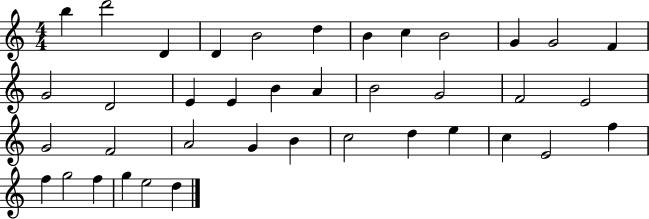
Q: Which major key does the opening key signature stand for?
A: C major